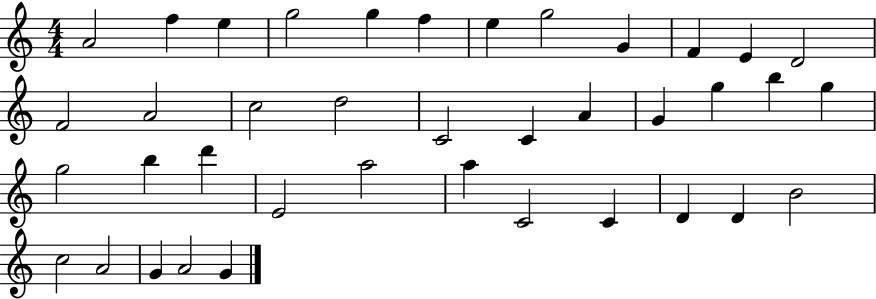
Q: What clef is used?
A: treble